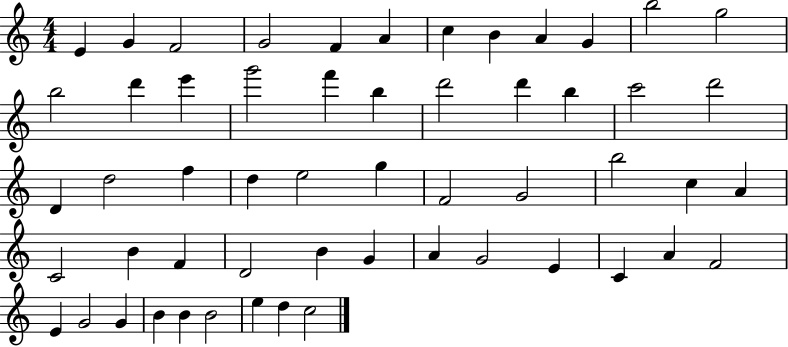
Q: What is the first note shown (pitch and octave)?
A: E4